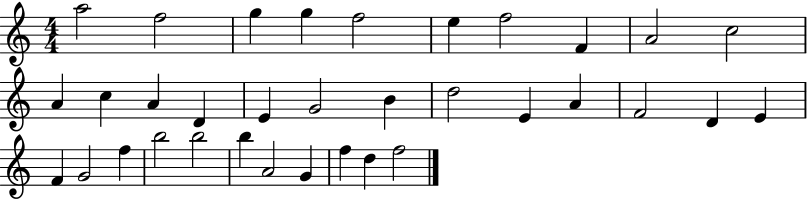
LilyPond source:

{
  \clef treble
  \numericTimeSignature
  \time 4/4
  \key c \major
  a''2 f''2 | g''4 g''4 f''2 | e''4 f''2 f'4 | a'2 c''2 | \break a'4 c''4 a'4 d'4 | e'4 g'2 b'4 | d''2 e'4 a'4 | f'2 d'4 e'4 | \break f'4 g'2 f''4 | b''2 b''2 | b''4 a'2 g'4 | f''4 d''4 f''2 | \break \bar "|."
}